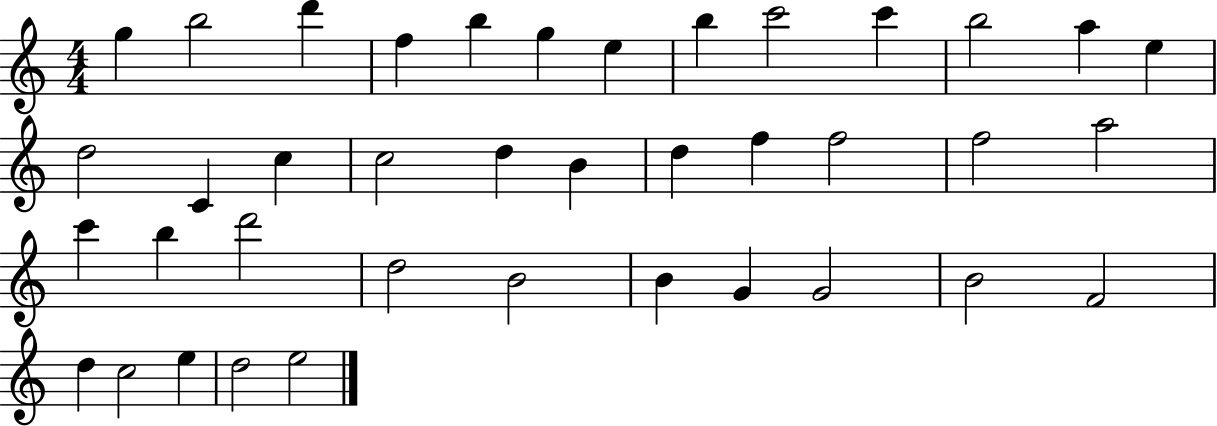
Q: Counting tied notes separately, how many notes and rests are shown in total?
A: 39